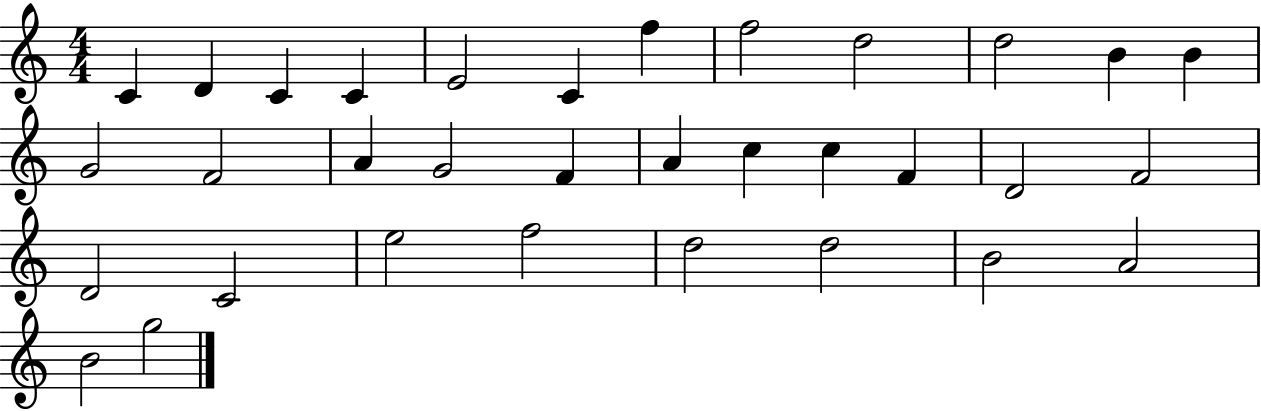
X:1
T:
M:4/4
L:1/8
K:C
C2 D2 C2 C2 | E4 C2 f2 | f4 d4 | d4 B2 B2 |
G4 F4 | A2 G4 F2 | A2 c2 c2 F2 | D4 F4 |
D4 C4 | e4 f4 | d4 d4 | B4 A4 |
B4 g4 |]